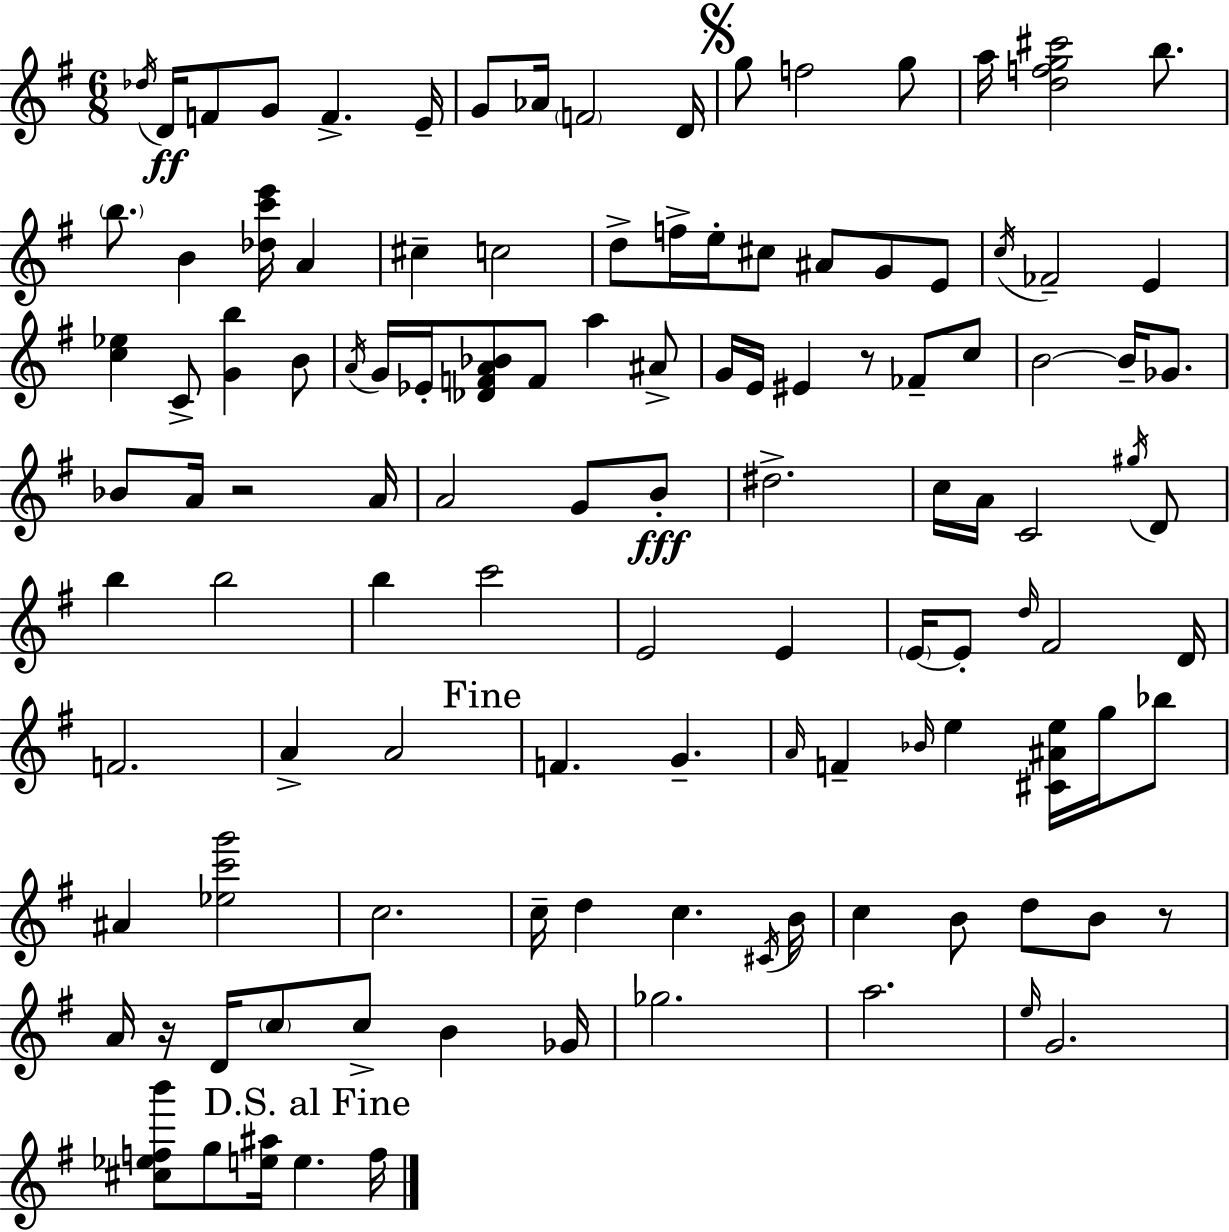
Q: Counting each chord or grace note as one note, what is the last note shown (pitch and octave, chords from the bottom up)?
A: F5